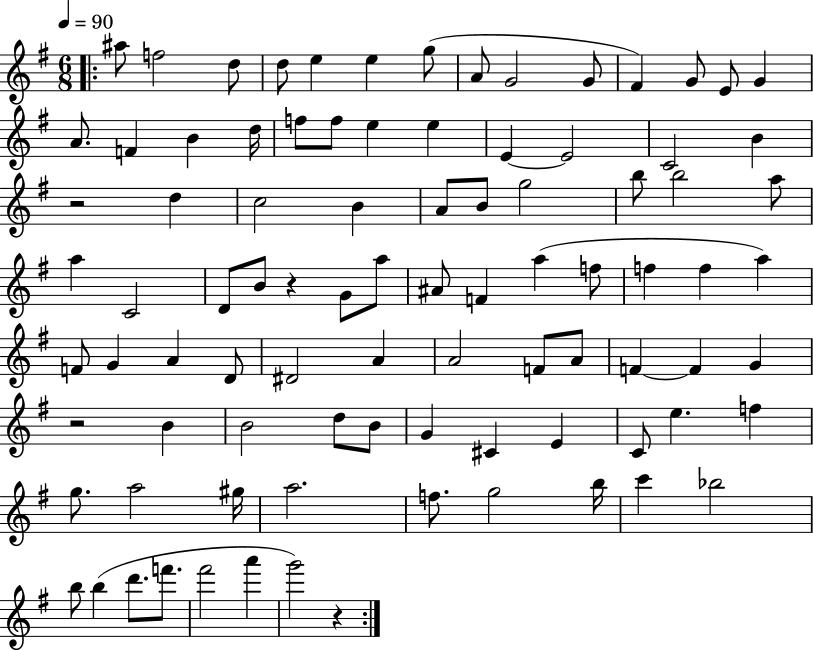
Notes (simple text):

A#5/e F5/h D5/e D5/e E5/q E5/q G5/e A4/e G4/h G4/e F#4/q G4/e E4/e G4/q A4/e. F4/q B4/q D5/s F5/e F5/e E5/q E5/q E4/q E4/h C4/h B4/q R/h D5/q C5/h B4/q A4/e B4/e G5/h B5/e B5/h A5/e A5/q C4/h D4/e B4/e R/q G4/e A5/e A#4/e F4/q A5/q F5/e F5/q F5/q A5/q F4/e G4/q A4/q D4/e D#4/h A4/q A4/h F4/e A4/e F4/q F4/q G4/q R/h B4/q B4/h D5/e B4/e G4/q C#4/q E4/q C4/e E5/q. F5/q G5/e. A5/h G#5/s A5/h. F5/e. G5/h B5/s C6/q Bb5/h B5/e B5/q D6/e. F6/e. F#6/h A6/q G6/h R/q